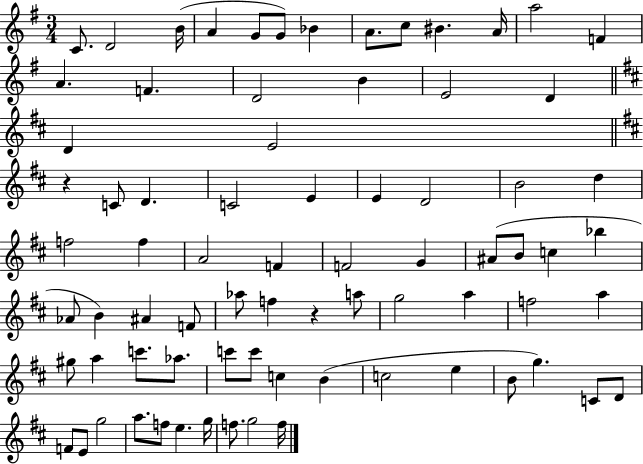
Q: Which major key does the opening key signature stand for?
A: G major